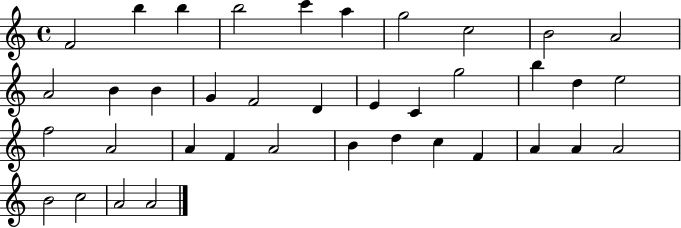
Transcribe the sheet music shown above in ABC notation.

X:1
T:
M:C
L:1/8
K:C
F4 b2 b2 | b4 c'2 a2 | g4 c4 | B4 A4 |
A4 B2 B2 | G2 F4 D2 | E2 C2 g4 | b2 d2 e4 |
f4 A4 | A2 F2 A4 | B2 d2 c2 F2 | A2 A2 A4 |
B4 c4 | A4 A4 |]